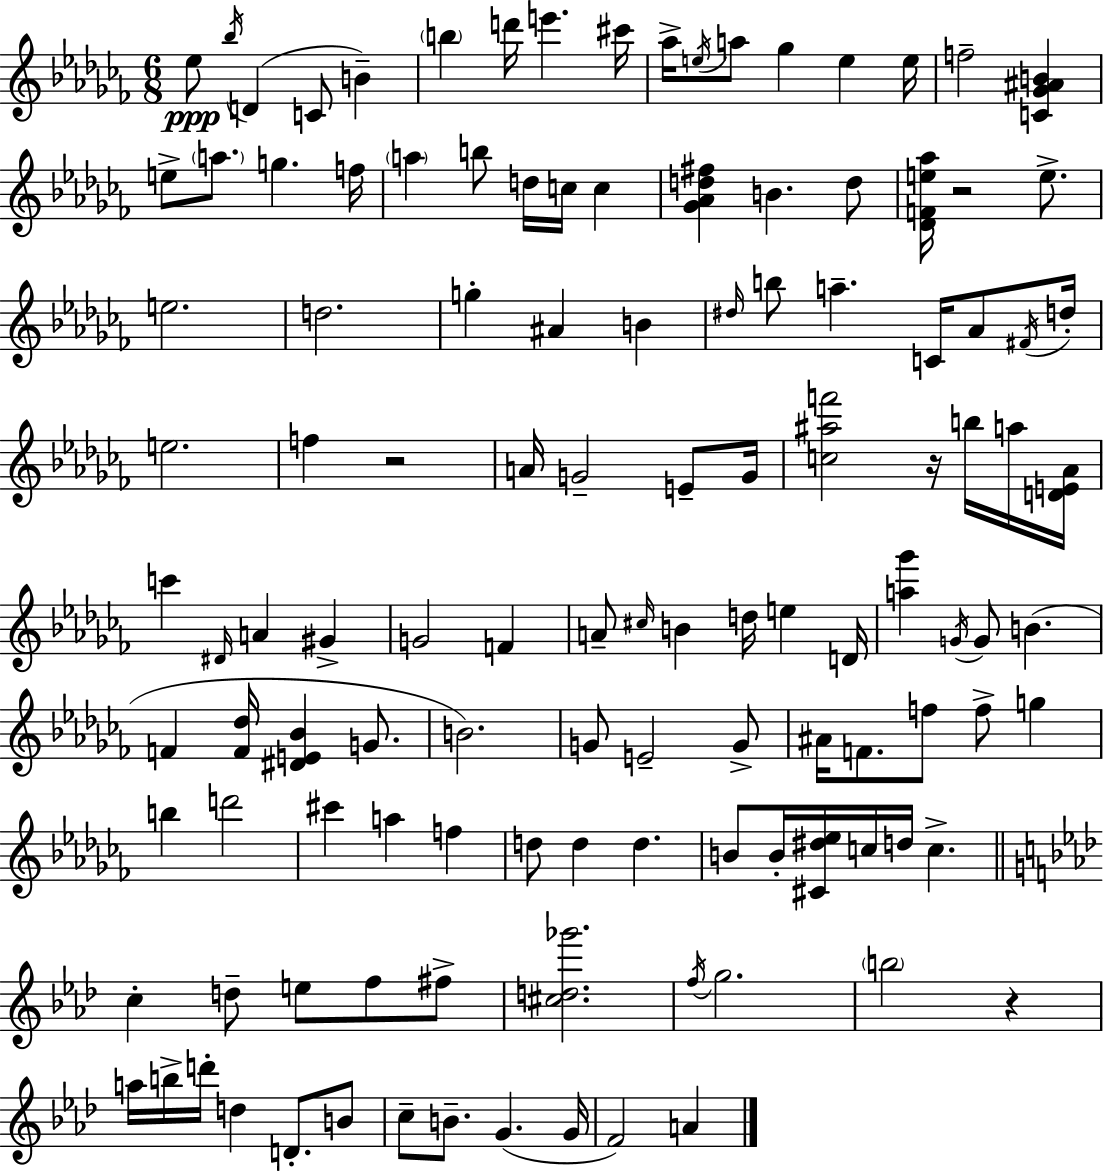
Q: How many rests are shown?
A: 4